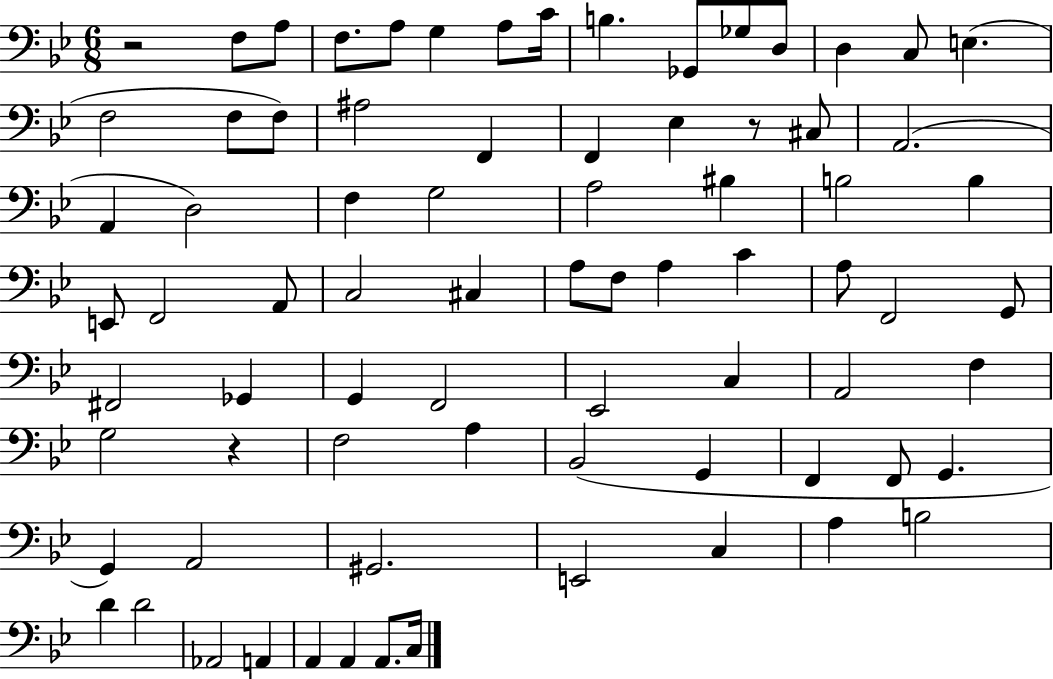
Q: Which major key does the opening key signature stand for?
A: Bb major